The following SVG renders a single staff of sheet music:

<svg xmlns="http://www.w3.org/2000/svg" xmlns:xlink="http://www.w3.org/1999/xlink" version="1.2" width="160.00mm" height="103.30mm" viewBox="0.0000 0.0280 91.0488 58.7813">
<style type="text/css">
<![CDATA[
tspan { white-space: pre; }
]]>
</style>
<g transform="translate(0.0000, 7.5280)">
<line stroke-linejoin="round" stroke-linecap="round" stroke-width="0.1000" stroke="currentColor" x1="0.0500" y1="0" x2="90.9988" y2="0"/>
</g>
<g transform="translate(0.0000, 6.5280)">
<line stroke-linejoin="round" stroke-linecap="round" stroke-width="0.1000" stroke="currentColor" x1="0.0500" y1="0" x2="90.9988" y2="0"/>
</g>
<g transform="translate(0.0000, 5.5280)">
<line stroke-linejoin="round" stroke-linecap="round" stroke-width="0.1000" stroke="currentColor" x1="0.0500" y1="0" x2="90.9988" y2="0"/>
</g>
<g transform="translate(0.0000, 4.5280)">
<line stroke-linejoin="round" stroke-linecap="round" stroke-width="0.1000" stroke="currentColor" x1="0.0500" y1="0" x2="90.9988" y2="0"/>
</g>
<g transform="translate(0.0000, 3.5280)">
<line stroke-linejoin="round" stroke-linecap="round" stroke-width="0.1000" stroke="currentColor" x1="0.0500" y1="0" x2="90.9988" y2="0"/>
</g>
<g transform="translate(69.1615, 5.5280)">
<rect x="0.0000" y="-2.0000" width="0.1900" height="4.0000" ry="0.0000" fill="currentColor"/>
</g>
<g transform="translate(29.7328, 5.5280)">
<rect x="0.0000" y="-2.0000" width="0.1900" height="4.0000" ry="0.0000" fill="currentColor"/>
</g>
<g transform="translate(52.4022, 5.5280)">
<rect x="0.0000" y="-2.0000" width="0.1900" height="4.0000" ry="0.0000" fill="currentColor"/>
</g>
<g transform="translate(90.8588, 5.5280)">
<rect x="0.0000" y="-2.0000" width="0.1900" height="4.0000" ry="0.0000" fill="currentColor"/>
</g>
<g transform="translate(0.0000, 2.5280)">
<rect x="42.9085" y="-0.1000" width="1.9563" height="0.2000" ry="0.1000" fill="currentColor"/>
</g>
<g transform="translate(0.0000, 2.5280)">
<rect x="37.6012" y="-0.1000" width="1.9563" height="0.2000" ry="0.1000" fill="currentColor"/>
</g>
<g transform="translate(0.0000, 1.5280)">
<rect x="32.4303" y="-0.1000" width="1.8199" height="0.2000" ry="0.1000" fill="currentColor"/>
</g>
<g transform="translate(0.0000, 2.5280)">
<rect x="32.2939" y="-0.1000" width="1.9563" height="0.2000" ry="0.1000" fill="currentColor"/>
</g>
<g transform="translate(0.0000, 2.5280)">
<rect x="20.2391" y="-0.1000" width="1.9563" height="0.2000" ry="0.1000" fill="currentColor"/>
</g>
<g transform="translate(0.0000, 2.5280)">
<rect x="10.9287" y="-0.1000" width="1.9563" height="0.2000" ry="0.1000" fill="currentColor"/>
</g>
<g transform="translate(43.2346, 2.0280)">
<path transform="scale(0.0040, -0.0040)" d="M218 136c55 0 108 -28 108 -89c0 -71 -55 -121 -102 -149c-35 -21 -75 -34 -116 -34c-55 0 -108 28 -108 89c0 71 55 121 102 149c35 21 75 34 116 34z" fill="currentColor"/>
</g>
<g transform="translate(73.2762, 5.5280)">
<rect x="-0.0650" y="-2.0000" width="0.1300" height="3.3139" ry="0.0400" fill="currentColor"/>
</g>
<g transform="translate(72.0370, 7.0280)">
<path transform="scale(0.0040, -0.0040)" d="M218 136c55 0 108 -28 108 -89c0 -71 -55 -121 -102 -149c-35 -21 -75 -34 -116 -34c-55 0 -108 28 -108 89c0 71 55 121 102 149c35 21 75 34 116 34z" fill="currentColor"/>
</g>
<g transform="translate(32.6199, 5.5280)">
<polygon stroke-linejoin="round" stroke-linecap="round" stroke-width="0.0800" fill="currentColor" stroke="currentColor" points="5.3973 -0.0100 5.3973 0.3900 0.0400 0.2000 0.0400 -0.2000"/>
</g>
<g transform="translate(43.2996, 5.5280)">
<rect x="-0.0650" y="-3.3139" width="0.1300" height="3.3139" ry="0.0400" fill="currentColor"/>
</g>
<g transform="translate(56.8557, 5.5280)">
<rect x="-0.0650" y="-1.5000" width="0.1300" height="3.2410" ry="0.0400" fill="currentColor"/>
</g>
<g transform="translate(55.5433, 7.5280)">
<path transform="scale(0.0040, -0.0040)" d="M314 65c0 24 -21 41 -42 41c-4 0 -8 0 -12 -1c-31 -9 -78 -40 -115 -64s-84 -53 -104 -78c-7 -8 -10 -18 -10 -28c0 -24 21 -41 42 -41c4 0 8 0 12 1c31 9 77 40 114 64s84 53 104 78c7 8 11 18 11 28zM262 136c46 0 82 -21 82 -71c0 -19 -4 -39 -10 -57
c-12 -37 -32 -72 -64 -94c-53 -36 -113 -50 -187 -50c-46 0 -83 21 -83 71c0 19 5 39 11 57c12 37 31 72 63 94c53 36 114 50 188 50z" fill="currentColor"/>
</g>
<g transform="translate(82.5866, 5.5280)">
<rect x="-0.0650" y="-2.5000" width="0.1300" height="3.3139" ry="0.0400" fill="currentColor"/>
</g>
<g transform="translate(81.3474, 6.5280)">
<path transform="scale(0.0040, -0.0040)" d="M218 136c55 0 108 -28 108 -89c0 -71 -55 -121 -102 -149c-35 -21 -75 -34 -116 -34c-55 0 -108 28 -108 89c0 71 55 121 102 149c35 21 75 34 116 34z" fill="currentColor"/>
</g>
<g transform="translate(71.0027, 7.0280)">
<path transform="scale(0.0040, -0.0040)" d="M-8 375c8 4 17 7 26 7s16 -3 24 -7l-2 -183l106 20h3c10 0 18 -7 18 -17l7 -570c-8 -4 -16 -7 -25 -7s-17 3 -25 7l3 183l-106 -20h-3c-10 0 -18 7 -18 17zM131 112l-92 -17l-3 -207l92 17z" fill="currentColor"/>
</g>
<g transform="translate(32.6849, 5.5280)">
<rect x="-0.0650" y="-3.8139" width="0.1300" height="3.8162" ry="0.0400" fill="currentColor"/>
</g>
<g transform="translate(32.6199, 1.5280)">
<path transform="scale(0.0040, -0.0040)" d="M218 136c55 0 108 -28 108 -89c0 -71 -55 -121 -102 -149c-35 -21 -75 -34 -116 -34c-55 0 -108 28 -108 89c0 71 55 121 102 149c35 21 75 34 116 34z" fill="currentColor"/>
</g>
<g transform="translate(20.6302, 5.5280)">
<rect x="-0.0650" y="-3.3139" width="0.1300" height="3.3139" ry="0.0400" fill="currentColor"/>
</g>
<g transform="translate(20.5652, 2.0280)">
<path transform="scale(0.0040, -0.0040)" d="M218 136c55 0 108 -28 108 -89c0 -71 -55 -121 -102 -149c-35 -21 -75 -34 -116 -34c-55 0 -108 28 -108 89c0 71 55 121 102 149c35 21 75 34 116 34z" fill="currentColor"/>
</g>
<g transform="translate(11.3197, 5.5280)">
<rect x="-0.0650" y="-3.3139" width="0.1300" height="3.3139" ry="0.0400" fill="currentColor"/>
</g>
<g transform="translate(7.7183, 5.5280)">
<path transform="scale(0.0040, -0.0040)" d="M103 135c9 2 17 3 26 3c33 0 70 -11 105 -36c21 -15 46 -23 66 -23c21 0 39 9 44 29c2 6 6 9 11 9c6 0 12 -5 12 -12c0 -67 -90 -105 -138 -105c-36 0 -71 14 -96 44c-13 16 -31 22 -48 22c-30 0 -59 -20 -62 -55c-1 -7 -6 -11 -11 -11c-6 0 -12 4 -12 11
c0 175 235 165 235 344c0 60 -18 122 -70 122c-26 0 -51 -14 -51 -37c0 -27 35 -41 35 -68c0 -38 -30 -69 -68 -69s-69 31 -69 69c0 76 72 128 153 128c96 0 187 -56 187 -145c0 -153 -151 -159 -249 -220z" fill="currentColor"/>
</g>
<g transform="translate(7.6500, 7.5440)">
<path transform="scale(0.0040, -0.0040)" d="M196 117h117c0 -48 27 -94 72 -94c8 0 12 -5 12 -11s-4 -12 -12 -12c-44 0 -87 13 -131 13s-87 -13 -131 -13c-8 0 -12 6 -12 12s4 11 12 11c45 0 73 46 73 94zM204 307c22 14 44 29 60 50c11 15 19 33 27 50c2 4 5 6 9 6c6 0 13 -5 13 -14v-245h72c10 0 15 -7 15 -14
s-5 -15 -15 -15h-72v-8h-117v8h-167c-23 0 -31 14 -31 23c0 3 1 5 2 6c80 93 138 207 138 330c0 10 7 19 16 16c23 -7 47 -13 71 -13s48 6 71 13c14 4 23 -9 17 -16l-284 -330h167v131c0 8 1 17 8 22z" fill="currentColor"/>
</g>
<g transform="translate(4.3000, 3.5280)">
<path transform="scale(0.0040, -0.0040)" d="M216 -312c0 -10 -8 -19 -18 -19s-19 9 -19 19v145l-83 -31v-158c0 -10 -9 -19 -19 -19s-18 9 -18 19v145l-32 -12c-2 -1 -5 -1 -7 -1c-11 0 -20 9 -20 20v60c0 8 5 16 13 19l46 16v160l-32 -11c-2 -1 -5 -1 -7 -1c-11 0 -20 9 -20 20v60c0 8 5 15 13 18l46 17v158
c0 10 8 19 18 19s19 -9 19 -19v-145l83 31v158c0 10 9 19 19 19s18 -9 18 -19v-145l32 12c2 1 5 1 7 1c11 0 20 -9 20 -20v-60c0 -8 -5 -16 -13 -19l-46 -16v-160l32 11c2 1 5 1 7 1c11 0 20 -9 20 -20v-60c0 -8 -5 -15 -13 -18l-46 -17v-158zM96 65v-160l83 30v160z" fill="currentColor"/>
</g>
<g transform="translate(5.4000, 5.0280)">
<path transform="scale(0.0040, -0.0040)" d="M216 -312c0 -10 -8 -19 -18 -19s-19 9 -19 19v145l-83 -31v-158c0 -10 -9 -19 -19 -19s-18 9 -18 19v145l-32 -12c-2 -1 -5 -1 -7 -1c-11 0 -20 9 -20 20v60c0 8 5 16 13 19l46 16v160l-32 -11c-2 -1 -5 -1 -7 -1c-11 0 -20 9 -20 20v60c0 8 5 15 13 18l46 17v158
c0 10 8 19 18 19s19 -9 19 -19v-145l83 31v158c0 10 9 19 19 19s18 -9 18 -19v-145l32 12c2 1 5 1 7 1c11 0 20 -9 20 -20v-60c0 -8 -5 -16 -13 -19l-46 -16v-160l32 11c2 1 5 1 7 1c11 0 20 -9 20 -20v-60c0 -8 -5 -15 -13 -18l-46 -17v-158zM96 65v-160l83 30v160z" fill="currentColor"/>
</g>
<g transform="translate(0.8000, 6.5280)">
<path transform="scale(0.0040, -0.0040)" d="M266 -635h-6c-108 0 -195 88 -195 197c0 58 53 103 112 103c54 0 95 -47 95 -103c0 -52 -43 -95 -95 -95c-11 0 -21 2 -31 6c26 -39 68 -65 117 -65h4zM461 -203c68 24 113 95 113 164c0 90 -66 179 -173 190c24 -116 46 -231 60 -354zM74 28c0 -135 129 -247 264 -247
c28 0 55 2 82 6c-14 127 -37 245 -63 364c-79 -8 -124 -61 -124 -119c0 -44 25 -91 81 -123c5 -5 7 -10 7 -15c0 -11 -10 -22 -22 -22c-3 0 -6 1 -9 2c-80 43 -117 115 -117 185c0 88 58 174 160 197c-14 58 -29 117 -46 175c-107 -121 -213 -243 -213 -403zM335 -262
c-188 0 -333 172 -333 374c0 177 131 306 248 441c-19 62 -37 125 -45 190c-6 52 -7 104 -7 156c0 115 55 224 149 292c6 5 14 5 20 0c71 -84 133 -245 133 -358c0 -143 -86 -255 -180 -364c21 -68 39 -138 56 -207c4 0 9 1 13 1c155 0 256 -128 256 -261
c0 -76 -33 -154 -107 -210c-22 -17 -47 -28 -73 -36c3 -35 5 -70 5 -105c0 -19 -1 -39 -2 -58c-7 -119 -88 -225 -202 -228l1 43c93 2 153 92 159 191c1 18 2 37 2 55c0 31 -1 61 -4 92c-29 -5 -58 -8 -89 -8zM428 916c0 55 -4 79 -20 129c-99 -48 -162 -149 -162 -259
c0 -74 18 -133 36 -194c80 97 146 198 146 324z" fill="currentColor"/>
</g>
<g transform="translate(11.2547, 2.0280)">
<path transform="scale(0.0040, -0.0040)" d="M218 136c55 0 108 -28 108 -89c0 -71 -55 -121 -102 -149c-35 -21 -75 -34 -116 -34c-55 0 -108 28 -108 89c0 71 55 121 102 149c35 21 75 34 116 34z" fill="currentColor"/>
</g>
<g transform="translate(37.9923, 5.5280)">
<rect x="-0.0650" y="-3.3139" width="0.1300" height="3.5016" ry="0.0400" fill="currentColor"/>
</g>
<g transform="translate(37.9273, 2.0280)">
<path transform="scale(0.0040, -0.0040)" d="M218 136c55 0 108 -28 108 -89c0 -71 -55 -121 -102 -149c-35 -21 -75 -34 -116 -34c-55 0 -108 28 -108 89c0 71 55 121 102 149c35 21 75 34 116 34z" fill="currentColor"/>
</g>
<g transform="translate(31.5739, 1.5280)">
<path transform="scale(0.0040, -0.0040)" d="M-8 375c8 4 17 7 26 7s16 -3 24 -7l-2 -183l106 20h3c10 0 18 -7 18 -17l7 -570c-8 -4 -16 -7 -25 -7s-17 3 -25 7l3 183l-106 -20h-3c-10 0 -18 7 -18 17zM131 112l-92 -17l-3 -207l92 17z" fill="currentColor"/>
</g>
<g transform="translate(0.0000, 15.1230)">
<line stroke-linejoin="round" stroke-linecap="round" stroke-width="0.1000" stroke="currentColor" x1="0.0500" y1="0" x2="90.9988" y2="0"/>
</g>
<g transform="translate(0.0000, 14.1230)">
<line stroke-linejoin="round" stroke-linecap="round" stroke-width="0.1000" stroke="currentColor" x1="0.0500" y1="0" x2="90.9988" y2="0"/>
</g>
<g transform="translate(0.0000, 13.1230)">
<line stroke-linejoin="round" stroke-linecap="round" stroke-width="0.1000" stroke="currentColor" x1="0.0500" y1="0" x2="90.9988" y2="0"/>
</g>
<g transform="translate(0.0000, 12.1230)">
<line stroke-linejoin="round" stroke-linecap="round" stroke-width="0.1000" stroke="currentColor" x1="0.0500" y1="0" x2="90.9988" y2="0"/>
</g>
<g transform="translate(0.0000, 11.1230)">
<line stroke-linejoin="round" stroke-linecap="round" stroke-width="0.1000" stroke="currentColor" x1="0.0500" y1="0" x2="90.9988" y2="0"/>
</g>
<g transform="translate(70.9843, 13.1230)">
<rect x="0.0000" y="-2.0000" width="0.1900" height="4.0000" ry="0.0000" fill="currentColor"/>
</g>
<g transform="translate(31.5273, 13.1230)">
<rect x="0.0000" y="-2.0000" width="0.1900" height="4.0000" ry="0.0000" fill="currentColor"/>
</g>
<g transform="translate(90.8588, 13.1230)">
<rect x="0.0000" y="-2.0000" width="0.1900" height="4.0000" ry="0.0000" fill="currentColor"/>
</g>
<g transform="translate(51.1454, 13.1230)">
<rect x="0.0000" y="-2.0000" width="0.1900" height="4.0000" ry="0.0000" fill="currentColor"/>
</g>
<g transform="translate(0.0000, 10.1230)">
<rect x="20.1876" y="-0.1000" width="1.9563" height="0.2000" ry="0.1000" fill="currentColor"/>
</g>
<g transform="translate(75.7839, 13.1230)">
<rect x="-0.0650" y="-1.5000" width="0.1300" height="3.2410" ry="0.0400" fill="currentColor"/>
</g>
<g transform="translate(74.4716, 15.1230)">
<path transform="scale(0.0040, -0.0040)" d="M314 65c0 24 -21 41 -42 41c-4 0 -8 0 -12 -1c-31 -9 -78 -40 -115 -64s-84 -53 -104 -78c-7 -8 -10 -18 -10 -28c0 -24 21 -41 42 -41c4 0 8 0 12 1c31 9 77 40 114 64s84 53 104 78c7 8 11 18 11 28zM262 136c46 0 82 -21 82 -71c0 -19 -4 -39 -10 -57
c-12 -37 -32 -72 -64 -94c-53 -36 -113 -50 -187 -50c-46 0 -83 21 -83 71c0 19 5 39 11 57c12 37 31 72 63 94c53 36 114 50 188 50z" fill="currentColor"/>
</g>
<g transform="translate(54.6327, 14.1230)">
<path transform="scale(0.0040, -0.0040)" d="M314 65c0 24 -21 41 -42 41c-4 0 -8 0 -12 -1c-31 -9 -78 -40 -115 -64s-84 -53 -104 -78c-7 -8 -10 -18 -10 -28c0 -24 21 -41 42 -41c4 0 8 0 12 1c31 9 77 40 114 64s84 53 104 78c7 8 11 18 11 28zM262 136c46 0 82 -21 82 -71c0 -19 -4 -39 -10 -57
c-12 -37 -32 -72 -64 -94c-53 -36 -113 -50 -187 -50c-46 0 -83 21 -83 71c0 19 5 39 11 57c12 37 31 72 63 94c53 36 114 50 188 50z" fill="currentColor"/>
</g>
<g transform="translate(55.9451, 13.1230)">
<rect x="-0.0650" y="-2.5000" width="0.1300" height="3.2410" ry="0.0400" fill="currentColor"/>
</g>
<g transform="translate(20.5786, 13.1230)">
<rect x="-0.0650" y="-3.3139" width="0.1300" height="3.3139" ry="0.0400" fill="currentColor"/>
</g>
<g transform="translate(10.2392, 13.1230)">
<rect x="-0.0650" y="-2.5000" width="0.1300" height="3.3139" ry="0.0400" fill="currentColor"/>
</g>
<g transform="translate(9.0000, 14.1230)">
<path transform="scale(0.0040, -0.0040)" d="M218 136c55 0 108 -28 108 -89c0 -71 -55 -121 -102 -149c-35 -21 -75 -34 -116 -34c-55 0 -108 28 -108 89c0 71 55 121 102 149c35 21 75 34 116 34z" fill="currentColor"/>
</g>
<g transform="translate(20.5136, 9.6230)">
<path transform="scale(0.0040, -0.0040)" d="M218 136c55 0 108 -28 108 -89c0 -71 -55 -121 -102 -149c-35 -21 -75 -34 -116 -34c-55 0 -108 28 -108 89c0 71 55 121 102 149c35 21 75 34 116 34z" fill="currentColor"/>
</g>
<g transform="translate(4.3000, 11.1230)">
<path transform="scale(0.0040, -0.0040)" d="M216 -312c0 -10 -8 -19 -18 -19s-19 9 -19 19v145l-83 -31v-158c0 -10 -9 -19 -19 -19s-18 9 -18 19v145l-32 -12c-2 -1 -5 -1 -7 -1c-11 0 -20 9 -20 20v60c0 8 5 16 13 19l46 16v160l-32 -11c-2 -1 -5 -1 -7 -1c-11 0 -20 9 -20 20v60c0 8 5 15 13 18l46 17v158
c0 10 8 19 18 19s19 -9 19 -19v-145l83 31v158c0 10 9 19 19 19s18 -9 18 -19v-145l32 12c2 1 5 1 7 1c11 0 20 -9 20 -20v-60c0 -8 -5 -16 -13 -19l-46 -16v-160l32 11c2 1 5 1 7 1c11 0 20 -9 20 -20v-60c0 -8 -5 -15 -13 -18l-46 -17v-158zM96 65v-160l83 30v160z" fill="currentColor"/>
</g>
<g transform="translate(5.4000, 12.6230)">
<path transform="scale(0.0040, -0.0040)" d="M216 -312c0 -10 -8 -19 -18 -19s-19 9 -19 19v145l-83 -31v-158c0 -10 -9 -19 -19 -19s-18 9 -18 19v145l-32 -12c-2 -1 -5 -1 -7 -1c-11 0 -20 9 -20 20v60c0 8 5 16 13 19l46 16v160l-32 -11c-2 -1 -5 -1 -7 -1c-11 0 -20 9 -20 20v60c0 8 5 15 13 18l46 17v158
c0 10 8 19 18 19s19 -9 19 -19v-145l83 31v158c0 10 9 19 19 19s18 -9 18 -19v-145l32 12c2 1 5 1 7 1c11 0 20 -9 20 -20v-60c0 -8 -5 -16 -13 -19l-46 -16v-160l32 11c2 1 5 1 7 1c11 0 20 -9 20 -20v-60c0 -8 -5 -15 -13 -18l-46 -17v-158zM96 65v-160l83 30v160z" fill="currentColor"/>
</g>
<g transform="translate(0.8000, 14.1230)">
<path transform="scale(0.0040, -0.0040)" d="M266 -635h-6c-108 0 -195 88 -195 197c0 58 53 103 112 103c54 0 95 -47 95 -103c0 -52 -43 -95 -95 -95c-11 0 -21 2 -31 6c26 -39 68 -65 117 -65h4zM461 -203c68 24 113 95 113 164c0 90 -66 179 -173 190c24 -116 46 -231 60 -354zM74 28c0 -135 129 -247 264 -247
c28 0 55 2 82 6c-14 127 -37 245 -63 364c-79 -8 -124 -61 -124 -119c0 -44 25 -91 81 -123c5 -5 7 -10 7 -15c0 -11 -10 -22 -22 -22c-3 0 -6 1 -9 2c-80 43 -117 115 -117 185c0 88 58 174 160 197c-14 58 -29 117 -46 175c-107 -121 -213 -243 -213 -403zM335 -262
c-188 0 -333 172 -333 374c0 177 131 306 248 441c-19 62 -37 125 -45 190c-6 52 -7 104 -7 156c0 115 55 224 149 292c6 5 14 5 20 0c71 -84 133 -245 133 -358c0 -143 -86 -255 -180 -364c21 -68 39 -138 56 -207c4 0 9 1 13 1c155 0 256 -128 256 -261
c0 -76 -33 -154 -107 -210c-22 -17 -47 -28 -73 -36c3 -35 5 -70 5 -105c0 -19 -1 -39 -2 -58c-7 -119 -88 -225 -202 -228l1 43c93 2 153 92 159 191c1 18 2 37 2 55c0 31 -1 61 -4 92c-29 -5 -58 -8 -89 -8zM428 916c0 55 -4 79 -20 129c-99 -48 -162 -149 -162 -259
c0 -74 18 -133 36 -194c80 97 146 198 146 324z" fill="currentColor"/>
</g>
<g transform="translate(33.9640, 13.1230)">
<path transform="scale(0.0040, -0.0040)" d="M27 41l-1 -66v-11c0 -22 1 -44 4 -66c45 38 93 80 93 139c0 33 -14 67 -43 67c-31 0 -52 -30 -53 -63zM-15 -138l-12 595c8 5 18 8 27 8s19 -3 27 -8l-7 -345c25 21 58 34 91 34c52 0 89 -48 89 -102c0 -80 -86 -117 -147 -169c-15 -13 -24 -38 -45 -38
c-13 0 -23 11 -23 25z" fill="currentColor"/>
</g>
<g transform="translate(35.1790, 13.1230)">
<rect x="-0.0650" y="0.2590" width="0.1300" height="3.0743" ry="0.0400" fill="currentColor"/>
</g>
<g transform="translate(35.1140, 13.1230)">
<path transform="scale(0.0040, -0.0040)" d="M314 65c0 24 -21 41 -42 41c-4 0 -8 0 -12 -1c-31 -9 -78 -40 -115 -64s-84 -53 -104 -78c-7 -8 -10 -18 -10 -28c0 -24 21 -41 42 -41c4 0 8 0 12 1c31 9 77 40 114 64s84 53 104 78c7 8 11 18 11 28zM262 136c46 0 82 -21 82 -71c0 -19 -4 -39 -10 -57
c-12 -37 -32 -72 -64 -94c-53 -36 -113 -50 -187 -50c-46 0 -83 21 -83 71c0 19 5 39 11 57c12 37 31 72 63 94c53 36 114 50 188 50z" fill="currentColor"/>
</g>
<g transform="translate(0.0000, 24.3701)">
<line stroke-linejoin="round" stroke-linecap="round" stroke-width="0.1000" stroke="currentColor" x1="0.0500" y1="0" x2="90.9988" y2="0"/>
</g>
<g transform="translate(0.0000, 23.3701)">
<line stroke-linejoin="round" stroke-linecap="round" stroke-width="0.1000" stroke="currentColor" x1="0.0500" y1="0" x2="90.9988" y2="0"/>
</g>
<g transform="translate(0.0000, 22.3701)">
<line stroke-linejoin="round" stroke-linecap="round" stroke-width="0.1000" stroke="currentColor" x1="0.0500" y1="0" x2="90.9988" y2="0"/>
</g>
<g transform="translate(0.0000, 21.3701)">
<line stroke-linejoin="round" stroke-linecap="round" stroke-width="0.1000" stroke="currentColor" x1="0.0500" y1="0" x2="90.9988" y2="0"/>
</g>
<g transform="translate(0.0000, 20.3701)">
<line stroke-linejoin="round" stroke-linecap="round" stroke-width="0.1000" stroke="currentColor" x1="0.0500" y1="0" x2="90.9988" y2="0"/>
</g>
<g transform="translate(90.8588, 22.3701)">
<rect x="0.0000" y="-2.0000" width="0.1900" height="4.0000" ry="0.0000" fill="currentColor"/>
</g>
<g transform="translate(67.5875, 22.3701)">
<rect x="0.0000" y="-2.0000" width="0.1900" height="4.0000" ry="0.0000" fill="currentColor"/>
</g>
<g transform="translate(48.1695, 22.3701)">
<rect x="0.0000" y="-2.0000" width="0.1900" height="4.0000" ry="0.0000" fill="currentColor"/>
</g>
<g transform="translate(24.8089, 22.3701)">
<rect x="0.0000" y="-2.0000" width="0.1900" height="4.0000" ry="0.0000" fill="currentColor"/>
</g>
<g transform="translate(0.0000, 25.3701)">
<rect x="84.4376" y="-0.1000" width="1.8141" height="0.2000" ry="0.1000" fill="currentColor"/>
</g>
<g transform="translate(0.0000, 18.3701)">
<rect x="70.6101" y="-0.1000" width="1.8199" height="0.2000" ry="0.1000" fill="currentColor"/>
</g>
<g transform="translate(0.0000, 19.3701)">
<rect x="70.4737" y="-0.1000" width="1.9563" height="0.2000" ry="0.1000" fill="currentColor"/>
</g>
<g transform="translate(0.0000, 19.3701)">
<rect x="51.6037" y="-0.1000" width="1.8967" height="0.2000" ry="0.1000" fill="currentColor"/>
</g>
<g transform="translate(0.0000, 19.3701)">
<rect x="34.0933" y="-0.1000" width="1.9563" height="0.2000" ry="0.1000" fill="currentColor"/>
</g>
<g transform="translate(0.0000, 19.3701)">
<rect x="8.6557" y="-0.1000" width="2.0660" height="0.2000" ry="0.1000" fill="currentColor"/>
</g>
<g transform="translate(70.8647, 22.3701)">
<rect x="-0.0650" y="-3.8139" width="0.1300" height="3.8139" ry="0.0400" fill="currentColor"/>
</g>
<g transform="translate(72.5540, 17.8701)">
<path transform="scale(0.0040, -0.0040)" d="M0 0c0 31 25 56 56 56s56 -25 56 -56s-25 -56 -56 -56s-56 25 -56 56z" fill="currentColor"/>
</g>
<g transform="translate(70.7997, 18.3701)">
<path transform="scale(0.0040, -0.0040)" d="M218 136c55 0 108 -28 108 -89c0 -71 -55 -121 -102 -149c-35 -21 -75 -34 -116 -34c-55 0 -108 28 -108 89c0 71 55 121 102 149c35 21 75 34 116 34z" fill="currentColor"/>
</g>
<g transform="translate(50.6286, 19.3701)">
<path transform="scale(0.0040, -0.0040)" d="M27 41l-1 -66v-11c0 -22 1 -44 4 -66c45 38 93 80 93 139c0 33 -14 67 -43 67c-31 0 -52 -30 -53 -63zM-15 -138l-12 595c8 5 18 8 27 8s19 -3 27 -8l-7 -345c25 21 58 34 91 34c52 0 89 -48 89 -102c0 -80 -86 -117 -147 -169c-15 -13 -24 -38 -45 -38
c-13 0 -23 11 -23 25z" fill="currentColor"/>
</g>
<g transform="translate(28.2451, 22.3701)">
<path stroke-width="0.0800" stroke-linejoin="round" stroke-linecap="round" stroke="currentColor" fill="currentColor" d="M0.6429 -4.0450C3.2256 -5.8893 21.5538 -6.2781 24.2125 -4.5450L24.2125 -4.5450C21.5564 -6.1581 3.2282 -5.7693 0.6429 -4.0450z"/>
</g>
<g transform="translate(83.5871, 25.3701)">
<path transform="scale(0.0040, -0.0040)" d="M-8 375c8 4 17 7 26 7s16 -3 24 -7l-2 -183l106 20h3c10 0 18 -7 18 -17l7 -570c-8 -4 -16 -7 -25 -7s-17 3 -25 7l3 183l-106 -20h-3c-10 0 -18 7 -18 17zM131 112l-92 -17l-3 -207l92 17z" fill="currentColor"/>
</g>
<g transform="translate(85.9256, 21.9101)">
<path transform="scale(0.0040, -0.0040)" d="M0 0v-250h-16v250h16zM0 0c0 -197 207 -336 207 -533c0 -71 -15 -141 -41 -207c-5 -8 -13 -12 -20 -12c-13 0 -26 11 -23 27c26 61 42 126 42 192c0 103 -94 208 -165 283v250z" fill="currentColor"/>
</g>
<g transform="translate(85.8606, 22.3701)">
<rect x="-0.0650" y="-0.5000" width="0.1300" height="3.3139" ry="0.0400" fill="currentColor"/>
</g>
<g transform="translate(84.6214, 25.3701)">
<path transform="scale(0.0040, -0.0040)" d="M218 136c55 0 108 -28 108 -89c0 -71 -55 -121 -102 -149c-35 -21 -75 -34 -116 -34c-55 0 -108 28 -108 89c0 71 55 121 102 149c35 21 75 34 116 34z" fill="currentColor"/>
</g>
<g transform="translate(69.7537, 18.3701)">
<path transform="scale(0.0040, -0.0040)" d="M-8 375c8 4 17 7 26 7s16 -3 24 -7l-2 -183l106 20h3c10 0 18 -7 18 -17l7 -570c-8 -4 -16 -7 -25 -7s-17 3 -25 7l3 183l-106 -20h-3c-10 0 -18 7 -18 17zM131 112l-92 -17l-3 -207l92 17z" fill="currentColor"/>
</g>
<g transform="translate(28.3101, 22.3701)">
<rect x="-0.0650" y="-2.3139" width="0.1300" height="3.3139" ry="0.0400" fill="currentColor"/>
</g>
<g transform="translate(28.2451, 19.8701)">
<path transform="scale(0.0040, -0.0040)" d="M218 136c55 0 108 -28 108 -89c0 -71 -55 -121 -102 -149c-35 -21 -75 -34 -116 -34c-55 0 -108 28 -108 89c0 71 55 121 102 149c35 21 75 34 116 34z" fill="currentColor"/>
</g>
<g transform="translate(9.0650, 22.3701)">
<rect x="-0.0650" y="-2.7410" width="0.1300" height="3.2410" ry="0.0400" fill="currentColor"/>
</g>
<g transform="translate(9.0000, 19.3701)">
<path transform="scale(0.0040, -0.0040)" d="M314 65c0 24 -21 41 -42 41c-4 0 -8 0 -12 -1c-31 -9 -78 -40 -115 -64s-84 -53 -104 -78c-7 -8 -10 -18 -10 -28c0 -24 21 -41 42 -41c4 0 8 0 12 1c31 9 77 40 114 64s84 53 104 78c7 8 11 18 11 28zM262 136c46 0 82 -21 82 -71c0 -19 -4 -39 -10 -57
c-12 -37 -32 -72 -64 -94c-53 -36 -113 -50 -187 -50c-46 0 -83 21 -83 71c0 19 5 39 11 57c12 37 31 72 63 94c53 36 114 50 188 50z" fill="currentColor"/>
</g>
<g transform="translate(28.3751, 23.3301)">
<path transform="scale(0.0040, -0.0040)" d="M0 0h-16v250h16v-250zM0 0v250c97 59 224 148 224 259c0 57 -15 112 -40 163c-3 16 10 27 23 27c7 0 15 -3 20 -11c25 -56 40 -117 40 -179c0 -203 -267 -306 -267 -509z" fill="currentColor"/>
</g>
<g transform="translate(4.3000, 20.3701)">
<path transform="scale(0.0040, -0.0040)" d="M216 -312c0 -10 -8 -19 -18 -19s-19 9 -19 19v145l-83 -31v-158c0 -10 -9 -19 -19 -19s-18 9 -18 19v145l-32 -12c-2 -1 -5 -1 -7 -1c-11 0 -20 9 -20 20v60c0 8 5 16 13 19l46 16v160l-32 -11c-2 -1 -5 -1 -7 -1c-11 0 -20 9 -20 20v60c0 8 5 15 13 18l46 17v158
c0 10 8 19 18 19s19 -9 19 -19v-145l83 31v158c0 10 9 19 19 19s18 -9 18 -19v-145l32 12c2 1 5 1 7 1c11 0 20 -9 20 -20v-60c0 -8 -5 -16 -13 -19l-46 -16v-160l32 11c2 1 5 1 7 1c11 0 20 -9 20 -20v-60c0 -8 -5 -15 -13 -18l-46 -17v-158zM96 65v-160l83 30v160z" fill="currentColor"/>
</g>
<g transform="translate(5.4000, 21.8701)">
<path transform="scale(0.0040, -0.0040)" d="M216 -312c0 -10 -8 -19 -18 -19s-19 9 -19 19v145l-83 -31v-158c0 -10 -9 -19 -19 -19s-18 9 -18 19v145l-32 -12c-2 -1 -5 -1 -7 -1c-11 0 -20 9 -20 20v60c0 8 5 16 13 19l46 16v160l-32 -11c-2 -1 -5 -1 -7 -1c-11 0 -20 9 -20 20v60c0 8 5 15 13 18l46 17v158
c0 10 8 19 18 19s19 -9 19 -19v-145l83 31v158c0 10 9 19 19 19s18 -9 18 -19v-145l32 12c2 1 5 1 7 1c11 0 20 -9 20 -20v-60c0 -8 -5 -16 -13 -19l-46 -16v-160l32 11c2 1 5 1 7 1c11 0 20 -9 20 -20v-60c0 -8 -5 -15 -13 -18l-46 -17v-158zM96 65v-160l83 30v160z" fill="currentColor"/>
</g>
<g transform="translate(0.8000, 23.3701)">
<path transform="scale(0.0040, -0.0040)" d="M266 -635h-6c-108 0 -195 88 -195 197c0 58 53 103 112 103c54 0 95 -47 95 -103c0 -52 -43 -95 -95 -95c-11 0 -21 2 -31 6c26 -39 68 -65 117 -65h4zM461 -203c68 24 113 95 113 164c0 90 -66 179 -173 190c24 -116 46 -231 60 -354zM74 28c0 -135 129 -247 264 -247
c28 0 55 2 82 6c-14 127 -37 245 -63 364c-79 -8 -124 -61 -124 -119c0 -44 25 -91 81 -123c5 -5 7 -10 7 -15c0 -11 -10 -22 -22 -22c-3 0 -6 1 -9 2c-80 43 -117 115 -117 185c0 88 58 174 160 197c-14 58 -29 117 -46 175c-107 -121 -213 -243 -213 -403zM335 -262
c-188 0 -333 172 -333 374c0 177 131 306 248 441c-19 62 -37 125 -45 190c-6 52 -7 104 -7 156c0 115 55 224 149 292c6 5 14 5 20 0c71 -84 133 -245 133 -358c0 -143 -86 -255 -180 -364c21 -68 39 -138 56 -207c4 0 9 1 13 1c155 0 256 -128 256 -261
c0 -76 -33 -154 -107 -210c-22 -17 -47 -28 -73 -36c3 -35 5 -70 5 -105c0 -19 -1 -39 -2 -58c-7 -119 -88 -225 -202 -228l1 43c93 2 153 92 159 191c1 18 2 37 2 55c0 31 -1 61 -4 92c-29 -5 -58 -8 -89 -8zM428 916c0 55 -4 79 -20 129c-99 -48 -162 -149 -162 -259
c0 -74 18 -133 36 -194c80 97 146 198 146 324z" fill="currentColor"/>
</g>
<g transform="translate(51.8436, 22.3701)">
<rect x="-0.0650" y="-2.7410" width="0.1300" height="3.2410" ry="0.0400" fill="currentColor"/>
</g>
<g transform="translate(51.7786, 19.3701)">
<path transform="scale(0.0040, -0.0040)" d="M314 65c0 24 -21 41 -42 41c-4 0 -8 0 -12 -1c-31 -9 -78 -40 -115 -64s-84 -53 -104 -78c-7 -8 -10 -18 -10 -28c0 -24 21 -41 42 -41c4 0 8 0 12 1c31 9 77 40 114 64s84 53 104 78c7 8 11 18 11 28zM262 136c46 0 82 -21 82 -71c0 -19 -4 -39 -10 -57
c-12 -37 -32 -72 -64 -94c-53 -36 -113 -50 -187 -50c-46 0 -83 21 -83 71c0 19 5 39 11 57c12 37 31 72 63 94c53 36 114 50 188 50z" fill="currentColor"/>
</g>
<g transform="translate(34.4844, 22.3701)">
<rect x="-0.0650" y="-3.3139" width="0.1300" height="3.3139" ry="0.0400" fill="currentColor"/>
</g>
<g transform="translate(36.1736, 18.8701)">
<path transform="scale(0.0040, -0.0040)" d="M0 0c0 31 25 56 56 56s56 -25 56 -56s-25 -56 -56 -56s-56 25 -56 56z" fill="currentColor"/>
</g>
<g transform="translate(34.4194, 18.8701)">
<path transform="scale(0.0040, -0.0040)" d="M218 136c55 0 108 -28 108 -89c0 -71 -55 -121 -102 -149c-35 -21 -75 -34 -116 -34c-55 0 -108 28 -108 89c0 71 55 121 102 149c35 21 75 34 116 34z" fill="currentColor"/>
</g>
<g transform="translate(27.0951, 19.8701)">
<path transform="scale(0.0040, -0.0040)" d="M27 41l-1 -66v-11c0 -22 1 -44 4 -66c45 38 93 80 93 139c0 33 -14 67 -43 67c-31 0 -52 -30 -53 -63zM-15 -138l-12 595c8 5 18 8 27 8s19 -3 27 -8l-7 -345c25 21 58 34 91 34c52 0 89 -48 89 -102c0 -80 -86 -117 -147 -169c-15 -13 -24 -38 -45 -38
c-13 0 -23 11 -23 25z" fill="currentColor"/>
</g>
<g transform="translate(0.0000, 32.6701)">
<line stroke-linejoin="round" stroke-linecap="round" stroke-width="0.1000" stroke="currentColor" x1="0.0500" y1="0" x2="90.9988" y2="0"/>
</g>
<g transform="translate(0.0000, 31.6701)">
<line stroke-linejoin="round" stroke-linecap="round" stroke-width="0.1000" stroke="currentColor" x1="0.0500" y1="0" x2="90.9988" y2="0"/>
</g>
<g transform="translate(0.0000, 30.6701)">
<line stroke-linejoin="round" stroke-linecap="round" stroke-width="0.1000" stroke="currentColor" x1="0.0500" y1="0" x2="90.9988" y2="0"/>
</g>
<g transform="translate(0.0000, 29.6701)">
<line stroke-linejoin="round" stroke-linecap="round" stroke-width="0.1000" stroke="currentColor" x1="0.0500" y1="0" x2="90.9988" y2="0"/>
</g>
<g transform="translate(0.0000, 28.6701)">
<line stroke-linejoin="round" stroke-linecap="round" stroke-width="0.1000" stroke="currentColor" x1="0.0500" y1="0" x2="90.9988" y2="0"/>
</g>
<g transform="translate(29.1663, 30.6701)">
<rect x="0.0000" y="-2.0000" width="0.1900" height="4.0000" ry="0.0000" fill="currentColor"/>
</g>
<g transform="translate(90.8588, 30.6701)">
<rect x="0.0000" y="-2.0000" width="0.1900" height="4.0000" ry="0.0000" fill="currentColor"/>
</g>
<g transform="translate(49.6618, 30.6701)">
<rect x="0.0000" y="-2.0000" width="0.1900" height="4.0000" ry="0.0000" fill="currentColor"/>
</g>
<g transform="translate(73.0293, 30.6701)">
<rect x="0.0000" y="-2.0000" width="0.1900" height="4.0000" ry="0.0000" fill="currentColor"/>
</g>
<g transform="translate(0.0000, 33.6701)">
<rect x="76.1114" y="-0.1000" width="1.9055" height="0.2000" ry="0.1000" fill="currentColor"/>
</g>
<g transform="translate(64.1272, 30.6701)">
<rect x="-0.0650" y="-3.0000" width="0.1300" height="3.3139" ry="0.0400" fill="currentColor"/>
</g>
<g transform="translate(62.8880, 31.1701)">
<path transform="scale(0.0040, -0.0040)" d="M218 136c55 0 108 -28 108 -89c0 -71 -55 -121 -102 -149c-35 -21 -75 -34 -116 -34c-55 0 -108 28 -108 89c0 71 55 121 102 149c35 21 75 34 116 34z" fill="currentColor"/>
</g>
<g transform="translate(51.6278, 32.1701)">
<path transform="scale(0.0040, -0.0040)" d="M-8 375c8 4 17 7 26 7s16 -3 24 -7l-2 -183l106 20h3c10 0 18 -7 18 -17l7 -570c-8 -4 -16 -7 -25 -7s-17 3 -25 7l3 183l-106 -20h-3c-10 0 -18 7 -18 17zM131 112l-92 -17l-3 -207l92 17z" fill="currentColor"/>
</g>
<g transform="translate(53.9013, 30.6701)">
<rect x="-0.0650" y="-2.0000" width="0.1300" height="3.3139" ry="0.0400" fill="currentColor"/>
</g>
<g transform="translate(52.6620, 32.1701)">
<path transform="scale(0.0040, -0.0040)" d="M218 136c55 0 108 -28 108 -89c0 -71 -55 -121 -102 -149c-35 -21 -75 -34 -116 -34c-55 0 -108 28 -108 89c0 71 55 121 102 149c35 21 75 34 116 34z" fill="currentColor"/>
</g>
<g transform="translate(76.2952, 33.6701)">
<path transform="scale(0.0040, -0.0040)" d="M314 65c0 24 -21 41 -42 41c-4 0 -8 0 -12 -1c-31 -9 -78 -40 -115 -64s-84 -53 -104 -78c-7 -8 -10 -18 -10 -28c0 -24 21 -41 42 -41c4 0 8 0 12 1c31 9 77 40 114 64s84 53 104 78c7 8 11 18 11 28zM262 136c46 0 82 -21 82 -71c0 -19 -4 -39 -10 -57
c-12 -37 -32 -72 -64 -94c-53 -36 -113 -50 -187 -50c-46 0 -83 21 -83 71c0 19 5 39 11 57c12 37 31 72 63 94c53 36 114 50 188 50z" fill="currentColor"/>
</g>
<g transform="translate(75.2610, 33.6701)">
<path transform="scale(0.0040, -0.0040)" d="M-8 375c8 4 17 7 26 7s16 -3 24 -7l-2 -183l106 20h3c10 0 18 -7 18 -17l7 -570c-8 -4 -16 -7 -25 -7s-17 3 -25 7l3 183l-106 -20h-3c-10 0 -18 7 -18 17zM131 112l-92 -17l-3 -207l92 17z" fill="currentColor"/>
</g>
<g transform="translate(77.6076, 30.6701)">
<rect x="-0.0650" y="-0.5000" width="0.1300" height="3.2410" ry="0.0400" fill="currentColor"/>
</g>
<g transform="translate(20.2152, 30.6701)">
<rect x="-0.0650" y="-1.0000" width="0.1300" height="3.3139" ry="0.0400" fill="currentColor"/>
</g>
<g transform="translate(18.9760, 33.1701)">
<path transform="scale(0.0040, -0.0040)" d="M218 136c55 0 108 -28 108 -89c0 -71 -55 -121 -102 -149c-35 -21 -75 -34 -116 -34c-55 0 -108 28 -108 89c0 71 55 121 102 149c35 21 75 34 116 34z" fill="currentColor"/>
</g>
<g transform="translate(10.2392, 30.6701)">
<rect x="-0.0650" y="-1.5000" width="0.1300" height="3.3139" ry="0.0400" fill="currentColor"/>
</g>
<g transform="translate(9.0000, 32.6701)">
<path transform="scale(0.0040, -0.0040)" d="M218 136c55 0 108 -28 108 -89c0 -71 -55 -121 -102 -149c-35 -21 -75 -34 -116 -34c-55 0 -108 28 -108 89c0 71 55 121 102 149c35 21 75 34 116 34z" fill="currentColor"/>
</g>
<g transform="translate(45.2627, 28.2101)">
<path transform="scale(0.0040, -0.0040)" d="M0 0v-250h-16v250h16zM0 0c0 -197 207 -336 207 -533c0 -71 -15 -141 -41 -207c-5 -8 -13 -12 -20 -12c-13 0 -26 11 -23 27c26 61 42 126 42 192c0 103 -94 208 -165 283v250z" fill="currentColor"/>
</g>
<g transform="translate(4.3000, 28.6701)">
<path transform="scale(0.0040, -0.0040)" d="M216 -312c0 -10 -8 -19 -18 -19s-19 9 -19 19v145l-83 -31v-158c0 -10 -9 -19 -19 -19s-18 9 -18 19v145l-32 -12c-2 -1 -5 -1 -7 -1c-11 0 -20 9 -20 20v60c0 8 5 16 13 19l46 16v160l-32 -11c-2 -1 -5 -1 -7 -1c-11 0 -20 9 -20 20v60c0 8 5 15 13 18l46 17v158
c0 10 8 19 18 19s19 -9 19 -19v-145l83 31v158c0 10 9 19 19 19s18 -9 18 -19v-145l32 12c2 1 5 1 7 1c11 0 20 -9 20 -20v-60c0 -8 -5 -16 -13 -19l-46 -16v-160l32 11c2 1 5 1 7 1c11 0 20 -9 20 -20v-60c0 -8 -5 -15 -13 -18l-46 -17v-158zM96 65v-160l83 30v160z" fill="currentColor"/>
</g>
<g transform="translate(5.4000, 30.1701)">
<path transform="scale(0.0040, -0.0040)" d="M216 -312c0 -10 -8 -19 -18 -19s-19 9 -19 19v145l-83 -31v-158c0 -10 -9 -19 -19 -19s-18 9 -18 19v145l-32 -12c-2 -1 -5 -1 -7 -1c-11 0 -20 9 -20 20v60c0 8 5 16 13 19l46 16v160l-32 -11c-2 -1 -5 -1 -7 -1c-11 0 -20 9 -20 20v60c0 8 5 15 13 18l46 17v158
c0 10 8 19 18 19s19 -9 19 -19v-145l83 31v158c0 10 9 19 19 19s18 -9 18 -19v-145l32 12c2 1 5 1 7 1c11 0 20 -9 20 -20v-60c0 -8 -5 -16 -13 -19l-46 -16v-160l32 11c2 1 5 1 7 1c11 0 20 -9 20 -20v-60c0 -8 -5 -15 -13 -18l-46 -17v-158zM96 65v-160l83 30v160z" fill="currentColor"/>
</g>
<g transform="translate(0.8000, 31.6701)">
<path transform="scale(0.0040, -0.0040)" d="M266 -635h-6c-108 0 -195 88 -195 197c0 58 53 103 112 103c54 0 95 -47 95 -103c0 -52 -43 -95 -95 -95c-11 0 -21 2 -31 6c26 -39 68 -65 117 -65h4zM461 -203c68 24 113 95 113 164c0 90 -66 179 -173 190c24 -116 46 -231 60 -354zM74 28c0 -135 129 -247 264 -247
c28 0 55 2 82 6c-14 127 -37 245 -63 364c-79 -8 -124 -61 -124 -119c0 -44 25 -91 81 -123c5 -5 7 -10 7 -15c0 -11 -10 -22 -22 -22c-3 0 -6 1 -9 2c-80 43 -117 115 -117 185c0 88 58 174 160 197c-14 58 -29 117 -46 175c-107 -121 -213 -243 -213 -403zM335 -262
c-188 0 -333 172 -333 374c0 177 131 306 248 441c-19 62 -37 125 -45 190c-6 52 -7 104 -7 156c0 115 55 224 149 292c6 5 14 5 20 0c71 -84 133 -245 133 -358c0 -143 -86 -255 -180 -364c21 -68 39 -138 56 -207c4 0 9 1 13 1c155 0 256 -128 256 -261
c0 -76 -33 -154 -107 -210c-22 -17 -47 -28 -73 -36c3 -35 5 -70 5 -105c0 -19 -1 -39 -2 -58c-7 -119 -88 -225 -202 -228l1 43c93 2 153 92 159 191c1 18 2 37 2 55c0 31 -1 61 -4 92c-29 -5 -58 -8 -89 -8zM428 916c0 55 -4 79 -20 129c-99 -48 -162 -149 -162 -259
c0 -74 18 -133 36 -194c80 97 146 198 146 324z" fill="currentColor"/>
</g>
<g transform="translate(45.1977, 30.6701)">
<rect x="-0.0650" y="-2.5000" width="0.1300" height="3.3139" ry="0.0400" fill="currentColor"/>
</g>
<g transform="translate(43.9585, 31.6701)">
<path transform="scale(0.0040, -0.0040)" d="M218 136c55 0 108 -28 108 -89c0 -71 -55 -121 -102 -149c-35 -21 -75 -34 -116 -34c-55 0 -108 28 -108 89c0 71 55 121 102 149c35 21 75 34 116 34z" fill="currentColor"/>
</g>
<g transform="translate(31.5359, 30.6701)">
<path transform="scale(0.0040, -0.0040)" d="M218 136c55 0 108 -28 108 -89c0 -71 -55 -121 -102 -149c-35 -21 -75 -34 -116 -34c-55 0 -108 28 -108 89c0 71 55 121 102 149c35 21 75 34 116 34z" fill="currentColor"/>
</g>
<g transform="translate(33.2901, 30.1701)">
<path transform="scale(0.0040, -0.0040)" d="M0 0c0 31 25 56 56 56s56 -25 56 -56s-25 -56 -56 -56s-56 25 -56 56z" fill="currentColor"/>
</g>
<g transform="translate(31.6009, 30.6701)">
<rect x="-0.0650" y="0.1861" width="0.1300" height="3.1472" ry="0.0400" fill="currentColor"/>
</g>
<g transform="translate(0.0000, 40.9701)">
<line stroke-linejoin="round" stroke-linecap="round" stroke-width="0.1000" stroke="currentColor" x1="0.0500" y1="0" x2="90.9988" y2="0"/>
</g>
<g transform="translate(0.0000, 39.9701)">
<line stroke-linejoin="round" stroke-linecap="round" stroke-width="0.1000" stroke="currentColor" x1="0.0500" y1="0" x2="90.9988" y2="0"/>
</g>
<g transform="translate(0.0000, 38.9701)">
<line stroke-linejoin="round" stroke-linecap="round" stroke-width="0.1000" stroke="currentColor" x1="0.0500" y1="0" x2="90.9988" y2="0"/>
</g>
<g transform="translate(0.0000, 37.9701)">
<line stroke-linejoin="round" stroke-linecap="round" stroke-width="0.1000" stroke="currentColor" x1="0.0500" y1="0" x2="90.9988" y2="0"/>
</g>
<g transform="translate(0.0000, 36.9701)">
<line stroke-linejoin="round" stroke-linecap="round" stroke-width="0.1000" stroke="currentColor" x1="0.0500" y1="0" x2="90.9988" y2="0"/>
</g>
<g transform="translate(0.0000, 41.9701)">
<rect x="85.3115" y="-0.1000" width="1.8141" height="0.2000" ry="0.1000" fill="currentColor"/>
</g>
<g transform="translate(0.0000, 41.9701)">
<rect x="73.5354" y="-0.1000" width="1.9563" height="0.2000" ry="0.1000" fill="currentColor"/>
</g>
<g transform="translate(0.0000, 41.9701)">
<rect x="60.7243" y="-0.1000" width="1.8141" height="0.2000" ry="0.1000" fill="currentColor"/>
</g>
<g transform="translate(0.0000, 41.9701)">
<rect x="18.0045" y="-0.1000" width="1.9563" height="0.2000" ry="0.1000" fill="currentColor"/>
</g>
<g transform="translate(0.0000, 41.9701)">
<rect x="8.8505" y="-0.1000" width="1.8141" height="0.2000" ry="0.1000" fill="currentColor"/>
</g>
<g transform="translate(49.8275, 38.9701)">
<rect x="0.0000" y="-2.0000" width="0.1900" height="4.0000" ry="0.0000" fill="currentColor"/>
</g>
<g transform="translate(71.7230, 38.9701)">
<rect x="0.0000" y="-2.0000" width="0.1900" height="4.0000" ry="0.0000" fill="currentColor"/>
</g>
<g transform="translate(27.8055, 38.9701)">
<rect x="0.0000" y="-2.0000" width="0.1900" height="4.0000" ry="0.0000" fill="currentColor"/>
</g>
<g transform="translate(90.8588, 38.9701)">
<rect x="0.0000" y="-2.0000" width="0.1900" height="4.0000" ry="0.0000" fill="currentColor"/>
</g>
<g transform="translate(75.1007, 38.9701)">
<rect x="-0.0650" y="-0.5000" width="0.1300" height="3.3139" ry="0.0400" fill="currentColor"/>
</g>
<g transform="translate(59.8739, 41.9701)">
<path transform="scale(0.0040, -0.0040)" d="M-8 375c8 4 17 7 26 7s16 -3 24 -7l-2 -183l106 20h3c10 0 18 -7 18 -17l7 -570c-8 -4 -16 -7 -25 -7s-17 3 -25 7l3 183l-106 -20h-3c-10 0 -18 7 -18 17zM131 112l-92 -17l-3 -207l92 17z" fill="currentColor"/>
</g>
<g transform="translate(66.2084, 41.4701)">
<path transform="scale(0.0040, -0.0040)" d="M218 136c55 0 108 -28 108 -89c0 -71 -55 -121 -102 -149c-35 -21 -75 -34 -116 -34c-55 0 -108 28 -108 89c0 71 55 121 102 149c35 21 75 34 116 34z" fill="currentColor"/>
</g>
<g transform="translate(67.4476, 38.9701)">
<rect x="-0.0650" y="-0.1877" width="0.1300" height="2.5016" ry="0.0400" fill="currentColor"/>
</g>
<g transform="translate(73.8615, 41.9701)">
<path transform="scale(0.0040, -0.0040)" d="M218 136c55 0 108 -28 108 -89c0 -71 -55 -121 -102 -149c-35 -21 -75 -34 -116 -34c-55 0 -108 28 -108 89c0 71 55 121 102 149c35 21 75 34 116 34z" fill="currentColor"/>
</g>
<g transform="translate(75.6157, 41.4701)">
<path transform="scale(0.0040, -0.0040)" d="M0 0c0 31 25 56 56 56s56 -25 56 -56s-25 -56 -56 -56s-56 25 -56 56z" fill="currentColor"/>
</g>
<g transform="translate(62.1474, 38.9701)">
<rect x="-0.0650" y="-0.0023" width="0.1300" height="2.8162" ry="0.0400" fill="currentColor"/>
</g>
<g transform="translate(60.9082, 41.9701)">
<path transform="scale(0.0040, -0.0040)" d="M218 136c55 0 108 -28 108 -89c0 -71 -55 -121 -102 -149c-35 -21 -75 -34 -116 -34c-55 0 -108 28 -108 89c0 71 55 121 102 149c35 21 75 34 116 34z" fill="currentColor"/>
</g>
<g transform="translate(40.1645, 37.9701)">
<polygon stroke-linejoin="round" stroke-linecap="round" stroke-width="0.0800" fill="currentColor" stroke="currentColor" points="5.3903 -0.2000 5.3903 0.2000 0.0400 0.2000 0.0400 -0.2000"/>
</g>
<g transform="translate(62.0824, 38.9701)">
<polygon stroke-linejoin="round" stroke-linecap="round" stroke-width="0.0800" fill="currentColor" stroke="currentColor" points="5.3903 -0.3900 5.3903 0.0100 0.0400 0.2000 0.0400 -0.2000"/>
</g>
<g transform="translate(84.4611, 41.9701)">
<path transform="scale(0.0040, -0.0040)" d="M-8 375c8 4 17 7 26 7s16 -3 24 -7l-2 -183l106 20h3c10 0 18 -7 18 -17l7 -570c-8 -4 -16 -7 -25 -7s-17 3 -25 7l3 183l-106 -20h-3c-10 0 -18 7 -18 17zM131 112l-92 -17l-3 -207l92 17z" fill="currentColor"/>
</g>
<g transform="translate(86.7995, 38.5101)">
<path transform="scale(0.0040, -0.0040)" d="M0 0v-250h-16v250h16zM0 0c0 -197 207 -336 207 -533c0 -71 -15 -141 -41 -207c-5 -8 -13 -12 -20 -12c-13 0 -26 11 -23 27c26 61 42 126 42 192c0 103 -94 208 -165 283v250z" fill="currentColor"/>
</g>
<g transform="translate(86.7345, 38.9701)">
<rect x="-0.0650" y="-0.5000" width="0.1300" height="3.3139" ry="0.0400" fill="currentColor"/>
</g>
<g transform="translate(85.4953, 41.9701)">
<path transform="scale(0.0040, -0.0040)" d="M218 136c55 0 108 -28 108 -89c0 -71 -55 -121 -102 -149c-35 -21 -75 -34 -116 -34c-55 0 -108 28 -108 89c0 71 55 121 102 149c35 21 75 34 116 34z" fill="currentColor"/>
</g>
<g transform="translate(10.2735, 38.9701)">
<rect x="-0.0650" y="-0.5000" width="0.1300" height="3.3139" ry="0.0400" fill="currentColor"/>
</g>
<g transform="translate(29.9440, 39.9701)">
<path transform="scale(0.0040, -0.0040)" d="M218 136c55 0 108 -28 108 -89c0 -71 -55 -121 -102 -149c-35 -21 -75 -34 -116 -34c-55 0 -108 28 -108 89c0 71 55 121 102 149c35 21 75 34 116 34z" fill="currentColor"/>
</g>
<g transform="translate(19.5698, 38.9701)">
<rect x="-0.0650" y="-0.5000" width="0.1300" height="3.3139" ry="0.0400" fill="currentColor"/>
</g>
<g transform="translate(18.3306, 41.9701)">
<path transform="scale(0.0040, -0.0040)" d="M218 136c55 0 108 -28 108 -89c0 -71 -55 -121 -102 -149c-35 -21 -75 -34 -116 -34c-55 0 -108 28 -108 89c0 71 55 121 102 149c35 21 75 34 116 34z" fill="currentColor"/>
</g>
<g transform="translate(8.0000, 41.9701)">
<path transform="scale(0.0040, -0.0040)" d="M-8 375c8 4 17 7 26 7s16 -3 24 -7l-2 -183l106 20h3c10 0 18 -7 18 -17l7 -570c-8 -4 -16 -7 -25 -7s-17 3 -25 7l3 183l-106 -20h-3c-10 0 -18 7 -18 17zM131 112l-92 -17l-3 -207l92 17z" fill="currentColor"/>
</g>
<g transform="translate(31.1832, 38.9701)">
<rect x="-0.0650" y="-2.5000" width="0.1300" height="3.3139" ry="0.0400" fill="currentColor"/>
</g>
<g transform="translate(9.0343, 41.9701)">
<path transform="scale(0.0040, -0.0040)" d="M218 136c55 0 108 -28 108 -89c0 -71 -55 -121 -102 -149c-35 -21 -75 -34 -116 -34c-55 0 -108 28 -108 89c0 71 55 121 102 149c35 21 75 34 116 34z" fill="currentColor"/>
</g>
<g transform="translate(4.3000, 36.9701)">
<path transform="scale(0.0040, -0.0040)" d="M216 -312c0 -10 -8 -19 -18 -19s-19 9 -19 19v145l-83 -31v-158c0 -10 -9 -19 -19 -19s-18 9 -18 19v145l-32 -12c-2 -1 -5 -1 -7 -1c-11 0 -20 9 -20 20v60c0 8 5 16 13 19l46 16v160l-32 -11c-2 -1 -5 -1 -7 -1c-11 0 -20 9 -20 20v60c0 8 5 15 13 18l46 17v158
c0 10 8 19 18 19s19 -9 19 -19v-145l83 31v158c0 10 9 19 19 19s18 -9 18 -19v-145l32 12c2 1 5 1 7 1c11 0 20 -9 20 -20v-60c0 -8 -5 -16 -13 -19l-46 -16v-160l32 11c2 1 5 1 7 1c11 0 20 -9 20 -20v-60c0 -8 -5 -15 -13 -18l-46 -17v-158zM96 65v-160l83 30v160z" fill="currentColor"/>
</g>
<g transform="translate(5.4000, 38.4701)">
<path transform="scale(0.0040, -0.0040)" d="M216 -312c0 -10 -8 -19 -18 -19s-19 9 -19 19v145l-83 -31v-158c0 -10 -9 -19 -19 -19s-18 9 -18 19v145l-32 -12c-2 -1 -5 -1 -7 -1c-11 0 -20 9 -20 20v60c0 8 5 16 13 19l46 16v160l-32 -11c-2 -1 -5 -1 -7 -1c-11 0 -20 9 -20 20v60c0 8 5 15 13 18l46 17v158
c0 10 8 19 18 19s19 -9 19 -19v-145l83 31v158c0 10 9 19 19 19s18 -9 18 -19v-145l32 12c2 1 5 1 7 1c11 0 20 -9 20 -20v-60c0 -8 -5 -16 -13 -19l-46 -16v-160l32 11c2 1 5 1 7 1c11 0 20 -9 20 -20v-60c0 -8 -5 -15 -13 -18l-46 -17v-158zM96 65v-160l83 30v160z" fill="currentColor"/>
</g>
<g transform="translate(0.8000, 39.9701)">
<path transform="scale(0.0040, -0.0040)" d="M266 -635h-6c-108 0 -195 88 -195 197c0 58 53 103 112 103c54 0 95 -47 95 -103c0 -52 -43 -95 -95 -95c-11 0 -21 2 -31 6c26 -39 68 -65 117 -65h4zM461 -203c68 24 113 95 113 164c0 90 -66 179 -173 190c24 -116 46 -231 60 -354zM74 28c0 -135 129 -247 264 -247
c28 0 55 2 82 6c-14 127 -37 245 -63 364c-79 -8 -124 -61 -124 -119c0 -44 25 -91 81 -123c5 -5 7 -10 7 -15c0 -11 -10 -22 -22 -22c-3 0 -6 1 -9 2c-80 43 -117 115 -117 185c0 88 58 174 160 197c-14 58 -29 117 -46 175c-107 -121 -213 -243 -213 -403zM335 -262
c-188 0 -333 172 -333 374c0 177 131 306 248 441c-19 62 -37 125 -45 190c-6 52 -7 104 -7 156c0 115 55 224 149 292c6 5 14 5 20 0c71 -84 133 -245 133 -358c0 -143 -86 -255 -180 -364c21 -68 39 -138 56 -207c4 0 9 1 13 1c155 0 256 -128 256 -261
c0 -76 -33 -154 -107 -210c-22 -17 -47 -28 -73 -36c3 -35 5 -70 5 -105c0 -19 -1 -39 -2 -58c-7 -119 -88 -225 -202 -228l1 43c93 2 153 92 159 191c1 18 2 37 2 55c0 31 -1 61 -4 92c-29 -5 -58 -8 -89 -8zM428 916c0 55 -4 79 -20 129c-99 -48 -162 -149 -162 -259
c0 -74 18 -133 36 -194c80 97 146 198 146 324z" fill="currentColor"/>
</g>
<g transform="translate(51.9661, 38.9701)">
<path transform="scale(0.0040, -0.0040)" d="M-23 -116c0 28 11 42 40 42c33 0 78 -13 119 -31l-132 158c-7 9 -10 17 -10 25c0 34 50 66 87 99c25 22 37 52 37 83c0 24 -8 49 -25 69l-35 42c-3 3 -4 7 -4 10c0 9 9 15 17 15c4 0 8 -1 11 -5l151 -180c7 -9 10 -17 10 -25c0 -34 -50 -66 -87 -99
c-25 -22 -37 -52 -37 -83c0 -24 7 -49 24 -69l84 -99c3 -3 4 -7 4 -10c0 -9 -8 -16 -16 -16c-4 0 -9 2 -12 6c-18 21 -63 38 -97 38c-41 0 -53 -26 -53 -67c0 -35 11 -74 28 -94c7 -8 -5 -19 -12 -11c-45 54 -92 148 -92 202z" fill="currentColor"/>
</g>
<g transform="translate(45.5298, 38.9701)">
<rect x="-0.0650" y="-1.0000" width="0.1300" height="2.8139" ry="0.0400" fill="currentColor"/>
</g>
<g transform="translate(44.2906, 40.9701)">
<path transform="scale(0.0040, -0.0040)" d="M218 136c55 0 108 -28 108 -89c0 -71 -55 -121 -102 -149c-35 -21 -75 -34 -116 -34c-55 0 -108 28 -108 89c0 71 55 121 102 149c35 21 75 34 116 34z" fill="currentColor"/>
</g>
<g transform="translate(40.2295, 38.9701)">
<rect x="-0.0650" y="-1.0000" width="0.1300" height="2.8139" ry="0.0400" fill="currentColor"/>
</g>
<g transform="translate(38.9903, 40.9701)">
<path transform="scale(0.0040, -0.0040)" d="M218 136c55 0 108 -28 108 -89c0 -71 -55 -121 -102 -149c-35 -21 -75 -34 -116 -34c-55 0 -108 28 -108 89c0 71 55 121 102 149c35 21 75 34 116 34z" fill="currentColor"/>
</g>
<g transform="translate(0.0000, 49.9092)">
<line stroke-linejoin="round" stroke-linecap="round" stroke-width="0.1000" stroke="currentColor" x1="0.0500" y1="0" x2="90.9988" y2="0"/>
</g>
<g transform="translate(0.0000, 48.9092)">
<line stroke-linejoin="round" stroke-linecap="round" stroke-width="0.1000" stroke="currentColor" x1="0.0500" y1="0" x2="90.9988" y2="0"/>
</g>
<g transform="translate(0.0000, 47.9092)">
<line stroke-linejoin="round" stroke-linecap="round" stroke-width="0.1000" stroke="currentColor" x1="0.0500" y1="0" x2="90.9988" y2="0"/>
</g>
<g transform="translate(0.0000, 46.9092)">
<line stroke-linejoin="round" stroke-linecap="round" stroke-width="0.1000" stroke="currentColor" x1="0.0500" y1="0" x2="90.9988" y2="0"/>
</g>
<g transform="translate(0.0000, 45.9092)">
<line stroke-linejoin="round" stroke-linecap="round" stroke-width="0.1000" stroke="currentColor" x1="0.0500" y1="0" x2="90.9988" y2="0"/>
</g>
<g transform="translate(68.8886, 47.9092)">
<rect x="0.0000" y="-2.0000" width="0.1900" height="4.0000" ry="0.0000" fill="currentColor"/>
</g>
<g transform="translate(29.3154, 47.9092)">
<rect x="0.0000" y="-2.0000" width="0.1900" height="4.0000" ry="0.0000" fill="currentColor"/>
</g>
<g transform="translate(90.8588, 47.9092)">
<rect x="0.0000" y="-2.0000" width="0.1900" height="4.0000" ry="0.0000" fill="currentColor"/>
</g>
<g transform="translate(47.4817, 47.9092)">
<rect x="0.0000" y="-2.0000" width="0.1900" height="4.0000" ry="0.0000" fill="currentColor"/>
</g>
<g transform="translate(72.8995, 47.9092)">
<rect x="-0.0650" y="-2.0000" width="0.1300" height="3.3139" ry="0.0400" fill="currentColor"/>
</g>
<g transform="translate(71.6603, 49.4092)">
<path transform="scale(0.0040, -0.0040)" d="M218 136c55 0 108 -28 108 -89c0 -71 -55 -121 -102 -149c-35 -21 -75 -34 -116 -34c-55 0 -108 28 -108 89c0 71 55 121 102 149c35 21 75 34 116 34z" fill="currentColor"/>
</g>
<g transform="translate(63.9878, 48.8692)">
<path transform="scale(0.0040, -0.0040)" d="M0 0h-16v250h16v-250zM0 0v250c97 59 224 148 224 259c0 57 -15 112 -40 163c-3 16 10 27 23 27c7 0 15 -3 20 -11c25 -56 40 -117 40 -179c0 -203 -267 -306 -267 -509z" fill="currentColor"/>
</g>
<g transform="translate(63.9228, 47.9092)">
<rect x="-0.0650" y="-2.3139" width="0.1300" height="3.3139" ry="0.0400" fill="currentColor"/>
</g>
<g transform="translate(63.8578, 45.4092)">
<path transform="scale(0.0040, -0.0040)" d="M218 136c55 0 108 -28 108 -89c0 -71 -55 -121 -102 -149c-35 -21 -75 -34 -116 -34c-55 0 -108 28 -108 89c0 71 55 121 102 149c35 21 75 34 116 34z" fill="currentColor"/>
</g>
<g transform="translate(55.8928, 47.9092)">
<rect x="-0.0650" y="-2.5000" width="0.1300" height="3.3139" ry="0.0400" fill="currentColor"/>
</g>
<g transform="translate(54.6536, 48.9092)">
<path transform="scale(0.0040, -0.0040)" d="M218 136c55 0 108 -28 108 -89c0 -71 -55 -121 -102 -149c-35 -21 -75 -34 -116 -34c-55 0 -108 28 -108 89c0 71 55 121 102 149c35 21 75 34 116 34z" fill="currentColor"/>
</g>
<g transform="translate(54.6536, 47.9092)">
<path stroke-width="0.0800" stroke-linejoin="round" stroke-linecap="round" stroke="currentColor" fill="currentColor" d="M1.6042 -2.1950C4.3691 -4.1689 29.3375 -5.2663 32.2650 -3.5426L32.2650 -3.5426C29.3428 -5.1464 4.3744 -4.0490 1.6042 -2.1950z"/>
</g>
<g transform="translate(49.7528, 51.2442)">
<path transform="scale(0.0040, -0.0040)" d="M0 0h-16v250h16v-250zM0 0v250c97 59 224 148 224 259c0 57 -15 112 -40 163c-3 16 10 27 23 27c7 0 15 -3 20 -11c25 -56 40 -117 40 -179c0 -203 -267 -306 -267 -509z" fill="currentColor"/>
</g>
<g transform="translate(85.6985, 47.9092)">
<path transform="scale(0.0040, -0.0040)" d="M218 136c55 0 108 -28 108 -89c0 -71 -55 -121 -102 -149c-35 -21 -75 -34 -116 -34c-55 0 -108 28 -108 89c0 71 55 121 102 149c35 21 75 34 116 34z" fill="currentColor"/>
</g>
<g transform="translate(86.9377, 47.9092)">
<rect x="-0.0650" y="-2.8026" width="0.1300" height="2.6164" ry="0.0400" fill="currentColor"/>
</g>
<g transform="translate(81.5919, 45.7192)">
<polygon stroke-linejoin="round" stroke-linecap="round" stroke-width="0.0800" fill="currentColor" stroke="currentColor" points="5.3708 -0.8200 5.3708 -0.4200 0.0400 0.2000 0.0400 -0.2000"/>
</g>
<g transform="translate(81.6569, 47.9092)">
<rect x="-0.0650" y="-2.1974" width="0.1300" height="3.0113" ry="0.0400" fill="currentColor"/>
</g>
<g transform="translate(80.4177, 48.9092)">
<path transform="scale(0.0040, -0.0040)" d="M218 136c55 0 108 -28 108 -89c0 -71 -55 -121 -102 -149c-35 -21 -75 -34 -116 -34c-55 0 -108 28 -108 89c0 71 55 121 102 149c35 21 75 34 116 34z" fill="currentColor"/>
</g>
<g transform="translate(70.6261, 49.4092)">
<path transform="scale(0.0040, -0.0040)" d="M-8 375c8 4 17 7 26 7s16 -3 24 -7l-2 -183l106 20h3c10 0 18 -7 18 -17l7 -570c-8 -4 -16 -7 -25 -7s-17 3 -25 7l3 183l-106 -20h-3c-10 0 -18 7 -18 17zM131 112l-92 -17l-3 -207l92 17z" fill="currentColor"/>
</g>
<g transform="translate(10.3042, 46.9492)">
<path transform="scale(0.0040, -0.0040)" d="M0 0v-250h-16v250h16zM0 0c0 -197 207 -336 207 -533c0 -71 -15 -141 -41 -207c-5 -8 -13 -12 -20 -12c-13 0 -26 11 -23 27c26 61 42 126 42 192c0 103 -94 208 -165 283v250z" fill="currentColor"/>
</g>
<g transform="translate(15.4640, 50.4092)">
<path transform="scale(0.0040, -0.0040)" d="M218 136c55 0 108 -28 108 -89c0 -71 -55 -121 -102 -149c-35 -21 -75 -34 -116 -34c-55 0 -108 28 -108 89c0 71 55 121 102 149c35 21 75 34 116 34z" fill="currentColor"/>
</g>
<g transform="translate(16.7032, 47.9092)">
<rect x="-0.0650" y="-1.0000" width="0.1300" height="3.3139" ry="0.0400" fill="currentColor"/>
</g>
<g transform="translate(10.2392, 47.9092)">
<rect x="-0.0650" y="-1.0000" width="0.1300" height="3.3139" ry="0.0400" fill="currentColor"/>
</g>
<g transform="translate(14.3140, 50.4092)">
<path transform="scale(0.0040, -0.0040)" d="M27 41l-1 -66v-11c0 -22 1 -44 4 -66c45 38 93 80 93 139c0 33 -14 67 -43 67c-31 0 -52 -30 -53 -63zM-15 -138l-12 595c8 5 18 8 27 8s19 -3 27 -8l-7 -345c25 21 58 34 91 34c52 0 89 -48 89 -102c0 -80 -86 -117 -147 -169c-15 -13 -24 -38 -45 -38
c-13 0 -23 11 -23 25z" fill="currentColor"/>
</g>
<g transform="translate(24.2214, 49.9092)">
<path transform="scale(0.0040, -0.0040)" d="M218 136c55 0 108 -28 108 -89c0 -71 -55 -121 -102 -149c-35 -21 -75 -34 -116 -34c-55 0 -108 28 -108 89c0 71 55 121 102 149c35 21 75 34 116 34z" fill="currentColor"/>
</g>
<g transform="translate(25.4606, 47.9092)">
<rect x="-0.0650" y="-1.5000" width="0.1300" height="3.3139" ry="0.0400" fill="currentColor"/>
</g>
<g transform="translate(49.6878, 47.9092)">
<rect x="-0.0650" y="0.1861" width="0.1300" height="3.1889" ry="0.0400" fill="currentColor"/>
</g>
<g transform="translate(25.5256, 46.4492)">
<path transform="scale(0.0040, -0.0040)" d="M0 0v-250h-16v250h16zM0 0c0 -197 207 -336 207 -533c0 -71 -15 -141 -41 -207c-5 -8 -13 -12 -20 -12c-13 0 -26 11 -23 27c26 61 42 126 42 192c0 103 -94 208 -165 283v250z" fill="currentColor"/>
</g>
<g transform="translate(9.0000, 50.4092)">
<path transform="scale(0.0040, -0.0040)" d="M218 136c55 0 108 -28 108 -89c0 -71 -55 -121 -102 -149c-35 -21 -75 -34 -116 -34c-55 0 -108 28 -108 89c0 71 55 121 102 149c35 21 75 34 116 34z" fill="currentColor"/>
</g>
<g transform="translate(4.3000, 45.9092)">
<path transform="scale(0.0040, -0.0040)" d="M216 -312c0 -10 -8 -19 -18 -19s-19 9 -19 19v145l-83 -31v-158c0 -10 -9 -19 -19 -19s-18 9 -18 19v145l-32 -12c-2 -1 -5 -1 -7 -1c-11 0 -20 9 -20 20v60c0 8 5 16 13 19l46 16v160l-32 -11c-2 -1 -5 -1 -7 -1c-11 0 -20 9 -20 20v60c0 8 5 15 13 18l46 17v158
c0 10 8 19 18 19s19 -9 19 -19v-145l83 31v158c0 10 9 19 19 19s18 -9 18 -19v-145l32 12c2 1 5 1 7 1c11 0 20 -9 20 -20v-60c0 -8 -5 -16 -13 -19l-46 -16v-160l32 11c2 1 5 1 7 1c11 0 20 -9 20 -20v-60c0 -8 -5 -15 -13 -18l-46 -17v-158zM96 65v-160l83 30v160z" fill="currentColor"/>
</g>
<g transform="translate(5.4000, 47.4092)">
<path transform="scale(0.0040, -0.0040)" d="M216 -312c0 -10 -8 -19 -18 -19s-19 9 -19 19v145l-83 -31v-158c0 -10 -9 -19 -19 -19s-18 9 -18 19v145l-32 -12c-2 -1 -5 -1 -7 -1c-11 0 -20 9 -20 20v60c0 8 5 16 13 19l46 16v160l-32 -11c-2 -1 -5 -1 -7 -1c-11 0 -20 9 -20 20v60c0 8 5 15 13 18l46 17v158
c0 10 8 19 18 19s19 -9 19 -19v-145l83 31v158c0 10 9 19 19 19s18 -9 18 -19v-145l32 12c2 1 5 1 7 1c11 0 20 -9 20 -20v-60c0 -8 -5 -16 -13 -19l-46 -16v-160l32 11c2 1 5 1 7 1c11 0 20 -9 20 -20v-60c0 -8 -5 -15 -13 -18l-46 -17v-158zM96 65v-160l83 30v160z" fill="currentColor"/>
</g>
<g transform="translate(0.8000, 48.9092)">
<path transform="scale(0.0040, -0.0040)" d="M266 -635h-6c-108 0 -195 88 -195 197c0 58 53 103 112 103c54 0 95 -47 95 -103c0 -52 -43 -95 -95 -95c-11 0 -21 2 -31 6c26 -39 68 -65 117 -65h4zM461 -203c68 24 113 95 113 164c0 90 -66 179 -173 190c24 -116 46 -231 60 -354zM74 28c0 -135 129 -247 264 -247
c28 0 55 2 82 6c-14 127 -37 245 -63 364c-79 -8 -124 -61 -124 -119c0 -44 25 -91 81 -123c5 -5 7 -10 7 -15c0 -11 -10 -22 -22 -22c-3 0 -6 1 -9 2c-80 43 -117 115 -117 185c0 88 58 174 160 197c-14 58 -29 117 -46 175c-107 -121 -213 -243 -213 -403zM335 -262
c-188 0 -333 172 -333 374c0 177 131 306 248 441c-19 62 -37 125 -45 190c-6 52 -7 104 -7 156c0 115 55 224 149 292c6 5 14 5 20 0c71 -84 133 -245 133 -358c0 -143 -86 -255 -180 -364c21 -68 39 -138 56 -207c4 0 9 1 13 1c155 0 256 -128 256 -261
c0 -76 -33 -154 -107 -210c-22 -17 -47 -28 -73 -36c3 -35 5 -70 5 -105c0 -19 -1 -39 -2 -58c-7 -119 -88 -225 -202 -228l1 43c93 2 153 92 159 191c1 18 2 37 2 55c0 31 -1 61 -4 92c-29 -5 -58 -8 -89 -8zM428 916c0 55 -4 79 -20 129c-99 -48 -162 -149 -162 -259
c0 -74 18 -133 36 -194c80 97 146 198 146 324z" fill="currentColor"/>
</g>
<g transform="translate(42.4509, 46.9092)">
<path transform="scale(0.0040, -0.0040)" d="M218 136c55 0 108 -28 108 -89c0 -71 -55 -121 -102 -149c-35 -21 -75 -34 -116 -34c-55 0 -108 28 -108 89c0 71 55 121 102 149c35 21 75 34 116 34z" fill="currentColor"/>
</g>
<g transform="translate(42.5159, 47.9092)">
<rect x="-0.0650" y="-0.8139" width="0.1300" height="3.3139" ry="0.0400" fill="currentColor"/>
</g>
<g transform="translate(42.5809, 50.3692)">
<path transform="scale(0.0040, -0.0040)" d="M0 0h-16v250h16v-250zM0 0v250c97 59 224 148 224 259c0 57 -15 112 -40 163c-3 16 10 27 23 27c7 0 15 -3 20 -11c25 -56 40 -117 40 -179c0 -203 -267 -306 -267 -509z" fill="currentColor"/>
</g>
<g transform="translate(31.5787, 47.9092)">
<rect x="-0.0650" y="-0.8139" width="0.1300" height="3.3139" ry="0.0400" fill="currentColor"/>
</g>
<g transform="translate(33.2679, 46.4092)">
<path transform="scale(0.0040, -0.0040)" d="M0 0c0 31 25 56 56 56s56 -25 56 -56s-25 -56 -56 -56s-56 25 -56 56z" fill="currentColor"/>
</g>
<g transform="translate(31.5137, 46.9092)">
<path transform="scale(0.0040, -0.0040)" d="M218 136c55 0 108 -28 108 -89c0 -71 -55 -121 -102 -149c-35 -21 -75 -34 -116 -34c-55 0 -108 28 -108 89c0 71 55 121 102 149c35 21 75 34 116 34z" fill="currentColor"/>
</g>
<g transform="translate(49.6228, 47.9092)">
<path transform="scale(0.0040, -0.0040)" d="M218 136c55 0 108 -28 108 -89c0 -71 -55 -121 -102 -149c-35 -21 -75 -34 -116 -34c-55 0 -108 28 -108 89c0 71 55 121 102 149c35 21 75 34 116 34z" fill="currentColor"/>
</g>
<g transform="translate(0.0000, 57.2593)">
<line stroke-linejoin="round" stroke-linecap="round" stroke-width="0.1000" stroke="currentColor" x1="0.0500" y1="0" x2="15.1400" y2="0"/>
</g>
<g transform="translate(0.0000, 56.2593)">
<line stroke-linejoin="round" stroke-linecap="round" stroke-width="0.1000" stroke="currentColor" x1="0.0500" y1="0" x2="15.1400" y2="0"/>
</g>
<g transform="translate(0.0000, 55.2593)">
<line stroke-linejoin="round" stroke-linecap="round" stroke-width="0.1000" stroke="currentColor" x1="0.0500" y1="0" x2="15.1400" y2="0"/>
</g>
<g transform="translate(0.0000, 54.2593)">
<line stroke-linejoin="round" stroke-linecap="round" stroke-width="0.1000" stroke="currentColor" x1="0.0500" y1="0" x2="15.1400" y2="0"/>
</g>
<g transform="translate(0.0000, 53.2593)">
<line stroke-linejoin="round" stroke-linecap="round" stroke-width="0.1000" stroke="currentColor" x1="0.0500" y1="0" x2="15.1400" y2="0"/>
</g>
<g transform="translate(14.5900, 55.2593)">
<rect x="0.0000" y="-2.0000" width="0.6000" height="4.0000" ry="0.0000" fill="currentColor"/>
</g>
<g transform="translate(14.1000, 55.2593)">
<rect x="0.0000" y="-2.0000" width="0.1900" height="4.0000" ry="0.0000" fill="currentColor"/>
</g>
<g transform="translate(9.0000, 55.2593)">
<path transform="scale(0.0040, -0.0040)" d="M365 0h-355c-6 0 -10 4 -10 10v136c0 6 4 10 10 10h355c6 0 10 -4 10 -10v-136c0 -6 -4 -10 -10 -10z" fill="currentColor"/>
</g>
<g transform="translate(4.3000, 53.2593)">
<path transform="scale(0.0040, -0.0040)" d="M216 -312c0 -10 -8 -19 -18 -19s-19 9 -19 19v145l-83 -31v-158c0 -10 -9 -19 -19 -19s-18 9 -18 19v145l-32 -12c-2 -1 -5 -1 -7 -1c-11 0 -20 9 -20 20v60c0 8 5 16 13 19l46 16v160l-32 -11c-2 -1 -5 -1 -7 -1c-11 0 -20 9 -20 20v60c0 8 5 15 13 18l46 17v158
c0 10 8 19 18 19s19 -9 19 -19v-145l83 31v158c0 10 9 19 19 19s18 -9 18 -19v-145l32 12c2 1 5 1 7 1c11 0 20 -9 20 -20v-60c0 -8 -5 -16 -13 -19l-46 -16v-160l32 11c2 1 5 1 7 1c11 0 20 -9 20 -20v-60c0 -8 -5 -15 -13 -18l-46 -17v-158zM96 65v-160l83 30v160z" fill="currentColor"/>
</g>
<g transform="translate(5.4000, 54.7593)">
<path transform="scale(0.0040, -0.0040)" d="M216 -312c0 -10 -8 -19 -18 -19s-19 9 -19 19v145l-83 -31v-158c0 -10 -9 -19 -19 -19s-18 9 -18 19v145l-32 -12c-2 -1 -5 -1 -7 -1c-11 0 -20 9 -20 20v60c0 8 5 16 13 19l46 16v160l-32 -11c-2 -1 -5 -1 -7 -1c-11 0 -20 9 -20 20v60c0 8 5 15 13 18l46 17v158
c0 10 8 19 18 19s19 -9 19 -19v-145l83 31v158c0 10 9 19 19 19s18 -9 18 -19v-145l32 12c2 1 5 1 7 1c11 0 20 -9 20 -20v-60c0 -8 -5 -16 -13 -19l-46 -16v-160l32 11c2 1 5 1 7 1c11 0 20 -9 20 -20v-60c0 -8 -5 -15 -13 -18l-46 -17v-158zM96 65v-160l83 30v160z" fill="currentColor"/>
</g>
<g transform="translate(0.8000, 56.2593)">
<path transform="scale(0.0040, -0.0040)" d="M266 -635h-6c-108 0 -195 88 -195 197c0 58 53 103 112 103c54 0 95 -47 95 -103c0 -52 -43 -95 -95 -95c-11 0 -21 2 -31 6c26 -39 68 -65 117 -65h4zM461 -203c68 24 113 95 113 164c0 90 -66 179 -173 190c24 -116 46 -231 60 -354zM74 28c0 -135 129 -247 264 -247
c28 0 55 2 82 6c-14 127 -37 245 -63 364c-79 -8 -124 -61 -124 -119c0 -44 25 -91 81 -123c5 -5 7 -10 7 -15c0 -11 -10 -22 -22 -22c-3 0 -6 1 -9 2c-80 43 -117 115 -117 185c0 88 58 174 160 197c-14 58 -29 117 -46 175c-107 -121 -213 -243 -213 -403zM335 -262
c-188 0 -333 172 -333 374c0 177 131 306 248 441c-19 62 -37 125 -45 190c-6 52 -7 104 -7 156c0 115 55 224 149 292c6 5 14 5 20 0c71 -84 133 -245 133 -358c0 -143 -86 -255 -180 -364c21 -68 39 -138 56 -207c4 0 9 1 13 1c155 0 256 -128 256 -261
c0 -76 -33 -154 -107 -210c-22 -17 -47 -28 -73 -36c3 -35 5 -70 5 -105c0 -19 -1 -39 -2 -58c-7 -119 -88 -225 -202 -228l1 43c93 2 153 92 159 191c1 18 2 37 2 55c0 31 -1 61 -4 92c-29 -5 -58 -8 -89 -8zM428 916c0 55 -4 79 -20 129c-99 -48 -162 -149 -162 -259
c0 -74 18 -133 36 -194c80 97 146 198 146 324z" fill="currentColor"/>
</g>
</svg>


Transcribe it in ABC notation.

X:1
T:
M:2/4
L:1/8
K:D
b2 b2 | =c' b b2 | E4 | =F2 G2 |
G2 b2 | _B4 | G4 | E4 |
a4 | (_g b3 | _a4) | =c'3 =C |
E2 D2 | B3 G | =F2 A2 | =C4 |
=C2 =C2 | G2 E E | z2 =C D | C3 =C |
D _D2 E | d3 d | B (G2 g | =F2 G B) |
z4 |]